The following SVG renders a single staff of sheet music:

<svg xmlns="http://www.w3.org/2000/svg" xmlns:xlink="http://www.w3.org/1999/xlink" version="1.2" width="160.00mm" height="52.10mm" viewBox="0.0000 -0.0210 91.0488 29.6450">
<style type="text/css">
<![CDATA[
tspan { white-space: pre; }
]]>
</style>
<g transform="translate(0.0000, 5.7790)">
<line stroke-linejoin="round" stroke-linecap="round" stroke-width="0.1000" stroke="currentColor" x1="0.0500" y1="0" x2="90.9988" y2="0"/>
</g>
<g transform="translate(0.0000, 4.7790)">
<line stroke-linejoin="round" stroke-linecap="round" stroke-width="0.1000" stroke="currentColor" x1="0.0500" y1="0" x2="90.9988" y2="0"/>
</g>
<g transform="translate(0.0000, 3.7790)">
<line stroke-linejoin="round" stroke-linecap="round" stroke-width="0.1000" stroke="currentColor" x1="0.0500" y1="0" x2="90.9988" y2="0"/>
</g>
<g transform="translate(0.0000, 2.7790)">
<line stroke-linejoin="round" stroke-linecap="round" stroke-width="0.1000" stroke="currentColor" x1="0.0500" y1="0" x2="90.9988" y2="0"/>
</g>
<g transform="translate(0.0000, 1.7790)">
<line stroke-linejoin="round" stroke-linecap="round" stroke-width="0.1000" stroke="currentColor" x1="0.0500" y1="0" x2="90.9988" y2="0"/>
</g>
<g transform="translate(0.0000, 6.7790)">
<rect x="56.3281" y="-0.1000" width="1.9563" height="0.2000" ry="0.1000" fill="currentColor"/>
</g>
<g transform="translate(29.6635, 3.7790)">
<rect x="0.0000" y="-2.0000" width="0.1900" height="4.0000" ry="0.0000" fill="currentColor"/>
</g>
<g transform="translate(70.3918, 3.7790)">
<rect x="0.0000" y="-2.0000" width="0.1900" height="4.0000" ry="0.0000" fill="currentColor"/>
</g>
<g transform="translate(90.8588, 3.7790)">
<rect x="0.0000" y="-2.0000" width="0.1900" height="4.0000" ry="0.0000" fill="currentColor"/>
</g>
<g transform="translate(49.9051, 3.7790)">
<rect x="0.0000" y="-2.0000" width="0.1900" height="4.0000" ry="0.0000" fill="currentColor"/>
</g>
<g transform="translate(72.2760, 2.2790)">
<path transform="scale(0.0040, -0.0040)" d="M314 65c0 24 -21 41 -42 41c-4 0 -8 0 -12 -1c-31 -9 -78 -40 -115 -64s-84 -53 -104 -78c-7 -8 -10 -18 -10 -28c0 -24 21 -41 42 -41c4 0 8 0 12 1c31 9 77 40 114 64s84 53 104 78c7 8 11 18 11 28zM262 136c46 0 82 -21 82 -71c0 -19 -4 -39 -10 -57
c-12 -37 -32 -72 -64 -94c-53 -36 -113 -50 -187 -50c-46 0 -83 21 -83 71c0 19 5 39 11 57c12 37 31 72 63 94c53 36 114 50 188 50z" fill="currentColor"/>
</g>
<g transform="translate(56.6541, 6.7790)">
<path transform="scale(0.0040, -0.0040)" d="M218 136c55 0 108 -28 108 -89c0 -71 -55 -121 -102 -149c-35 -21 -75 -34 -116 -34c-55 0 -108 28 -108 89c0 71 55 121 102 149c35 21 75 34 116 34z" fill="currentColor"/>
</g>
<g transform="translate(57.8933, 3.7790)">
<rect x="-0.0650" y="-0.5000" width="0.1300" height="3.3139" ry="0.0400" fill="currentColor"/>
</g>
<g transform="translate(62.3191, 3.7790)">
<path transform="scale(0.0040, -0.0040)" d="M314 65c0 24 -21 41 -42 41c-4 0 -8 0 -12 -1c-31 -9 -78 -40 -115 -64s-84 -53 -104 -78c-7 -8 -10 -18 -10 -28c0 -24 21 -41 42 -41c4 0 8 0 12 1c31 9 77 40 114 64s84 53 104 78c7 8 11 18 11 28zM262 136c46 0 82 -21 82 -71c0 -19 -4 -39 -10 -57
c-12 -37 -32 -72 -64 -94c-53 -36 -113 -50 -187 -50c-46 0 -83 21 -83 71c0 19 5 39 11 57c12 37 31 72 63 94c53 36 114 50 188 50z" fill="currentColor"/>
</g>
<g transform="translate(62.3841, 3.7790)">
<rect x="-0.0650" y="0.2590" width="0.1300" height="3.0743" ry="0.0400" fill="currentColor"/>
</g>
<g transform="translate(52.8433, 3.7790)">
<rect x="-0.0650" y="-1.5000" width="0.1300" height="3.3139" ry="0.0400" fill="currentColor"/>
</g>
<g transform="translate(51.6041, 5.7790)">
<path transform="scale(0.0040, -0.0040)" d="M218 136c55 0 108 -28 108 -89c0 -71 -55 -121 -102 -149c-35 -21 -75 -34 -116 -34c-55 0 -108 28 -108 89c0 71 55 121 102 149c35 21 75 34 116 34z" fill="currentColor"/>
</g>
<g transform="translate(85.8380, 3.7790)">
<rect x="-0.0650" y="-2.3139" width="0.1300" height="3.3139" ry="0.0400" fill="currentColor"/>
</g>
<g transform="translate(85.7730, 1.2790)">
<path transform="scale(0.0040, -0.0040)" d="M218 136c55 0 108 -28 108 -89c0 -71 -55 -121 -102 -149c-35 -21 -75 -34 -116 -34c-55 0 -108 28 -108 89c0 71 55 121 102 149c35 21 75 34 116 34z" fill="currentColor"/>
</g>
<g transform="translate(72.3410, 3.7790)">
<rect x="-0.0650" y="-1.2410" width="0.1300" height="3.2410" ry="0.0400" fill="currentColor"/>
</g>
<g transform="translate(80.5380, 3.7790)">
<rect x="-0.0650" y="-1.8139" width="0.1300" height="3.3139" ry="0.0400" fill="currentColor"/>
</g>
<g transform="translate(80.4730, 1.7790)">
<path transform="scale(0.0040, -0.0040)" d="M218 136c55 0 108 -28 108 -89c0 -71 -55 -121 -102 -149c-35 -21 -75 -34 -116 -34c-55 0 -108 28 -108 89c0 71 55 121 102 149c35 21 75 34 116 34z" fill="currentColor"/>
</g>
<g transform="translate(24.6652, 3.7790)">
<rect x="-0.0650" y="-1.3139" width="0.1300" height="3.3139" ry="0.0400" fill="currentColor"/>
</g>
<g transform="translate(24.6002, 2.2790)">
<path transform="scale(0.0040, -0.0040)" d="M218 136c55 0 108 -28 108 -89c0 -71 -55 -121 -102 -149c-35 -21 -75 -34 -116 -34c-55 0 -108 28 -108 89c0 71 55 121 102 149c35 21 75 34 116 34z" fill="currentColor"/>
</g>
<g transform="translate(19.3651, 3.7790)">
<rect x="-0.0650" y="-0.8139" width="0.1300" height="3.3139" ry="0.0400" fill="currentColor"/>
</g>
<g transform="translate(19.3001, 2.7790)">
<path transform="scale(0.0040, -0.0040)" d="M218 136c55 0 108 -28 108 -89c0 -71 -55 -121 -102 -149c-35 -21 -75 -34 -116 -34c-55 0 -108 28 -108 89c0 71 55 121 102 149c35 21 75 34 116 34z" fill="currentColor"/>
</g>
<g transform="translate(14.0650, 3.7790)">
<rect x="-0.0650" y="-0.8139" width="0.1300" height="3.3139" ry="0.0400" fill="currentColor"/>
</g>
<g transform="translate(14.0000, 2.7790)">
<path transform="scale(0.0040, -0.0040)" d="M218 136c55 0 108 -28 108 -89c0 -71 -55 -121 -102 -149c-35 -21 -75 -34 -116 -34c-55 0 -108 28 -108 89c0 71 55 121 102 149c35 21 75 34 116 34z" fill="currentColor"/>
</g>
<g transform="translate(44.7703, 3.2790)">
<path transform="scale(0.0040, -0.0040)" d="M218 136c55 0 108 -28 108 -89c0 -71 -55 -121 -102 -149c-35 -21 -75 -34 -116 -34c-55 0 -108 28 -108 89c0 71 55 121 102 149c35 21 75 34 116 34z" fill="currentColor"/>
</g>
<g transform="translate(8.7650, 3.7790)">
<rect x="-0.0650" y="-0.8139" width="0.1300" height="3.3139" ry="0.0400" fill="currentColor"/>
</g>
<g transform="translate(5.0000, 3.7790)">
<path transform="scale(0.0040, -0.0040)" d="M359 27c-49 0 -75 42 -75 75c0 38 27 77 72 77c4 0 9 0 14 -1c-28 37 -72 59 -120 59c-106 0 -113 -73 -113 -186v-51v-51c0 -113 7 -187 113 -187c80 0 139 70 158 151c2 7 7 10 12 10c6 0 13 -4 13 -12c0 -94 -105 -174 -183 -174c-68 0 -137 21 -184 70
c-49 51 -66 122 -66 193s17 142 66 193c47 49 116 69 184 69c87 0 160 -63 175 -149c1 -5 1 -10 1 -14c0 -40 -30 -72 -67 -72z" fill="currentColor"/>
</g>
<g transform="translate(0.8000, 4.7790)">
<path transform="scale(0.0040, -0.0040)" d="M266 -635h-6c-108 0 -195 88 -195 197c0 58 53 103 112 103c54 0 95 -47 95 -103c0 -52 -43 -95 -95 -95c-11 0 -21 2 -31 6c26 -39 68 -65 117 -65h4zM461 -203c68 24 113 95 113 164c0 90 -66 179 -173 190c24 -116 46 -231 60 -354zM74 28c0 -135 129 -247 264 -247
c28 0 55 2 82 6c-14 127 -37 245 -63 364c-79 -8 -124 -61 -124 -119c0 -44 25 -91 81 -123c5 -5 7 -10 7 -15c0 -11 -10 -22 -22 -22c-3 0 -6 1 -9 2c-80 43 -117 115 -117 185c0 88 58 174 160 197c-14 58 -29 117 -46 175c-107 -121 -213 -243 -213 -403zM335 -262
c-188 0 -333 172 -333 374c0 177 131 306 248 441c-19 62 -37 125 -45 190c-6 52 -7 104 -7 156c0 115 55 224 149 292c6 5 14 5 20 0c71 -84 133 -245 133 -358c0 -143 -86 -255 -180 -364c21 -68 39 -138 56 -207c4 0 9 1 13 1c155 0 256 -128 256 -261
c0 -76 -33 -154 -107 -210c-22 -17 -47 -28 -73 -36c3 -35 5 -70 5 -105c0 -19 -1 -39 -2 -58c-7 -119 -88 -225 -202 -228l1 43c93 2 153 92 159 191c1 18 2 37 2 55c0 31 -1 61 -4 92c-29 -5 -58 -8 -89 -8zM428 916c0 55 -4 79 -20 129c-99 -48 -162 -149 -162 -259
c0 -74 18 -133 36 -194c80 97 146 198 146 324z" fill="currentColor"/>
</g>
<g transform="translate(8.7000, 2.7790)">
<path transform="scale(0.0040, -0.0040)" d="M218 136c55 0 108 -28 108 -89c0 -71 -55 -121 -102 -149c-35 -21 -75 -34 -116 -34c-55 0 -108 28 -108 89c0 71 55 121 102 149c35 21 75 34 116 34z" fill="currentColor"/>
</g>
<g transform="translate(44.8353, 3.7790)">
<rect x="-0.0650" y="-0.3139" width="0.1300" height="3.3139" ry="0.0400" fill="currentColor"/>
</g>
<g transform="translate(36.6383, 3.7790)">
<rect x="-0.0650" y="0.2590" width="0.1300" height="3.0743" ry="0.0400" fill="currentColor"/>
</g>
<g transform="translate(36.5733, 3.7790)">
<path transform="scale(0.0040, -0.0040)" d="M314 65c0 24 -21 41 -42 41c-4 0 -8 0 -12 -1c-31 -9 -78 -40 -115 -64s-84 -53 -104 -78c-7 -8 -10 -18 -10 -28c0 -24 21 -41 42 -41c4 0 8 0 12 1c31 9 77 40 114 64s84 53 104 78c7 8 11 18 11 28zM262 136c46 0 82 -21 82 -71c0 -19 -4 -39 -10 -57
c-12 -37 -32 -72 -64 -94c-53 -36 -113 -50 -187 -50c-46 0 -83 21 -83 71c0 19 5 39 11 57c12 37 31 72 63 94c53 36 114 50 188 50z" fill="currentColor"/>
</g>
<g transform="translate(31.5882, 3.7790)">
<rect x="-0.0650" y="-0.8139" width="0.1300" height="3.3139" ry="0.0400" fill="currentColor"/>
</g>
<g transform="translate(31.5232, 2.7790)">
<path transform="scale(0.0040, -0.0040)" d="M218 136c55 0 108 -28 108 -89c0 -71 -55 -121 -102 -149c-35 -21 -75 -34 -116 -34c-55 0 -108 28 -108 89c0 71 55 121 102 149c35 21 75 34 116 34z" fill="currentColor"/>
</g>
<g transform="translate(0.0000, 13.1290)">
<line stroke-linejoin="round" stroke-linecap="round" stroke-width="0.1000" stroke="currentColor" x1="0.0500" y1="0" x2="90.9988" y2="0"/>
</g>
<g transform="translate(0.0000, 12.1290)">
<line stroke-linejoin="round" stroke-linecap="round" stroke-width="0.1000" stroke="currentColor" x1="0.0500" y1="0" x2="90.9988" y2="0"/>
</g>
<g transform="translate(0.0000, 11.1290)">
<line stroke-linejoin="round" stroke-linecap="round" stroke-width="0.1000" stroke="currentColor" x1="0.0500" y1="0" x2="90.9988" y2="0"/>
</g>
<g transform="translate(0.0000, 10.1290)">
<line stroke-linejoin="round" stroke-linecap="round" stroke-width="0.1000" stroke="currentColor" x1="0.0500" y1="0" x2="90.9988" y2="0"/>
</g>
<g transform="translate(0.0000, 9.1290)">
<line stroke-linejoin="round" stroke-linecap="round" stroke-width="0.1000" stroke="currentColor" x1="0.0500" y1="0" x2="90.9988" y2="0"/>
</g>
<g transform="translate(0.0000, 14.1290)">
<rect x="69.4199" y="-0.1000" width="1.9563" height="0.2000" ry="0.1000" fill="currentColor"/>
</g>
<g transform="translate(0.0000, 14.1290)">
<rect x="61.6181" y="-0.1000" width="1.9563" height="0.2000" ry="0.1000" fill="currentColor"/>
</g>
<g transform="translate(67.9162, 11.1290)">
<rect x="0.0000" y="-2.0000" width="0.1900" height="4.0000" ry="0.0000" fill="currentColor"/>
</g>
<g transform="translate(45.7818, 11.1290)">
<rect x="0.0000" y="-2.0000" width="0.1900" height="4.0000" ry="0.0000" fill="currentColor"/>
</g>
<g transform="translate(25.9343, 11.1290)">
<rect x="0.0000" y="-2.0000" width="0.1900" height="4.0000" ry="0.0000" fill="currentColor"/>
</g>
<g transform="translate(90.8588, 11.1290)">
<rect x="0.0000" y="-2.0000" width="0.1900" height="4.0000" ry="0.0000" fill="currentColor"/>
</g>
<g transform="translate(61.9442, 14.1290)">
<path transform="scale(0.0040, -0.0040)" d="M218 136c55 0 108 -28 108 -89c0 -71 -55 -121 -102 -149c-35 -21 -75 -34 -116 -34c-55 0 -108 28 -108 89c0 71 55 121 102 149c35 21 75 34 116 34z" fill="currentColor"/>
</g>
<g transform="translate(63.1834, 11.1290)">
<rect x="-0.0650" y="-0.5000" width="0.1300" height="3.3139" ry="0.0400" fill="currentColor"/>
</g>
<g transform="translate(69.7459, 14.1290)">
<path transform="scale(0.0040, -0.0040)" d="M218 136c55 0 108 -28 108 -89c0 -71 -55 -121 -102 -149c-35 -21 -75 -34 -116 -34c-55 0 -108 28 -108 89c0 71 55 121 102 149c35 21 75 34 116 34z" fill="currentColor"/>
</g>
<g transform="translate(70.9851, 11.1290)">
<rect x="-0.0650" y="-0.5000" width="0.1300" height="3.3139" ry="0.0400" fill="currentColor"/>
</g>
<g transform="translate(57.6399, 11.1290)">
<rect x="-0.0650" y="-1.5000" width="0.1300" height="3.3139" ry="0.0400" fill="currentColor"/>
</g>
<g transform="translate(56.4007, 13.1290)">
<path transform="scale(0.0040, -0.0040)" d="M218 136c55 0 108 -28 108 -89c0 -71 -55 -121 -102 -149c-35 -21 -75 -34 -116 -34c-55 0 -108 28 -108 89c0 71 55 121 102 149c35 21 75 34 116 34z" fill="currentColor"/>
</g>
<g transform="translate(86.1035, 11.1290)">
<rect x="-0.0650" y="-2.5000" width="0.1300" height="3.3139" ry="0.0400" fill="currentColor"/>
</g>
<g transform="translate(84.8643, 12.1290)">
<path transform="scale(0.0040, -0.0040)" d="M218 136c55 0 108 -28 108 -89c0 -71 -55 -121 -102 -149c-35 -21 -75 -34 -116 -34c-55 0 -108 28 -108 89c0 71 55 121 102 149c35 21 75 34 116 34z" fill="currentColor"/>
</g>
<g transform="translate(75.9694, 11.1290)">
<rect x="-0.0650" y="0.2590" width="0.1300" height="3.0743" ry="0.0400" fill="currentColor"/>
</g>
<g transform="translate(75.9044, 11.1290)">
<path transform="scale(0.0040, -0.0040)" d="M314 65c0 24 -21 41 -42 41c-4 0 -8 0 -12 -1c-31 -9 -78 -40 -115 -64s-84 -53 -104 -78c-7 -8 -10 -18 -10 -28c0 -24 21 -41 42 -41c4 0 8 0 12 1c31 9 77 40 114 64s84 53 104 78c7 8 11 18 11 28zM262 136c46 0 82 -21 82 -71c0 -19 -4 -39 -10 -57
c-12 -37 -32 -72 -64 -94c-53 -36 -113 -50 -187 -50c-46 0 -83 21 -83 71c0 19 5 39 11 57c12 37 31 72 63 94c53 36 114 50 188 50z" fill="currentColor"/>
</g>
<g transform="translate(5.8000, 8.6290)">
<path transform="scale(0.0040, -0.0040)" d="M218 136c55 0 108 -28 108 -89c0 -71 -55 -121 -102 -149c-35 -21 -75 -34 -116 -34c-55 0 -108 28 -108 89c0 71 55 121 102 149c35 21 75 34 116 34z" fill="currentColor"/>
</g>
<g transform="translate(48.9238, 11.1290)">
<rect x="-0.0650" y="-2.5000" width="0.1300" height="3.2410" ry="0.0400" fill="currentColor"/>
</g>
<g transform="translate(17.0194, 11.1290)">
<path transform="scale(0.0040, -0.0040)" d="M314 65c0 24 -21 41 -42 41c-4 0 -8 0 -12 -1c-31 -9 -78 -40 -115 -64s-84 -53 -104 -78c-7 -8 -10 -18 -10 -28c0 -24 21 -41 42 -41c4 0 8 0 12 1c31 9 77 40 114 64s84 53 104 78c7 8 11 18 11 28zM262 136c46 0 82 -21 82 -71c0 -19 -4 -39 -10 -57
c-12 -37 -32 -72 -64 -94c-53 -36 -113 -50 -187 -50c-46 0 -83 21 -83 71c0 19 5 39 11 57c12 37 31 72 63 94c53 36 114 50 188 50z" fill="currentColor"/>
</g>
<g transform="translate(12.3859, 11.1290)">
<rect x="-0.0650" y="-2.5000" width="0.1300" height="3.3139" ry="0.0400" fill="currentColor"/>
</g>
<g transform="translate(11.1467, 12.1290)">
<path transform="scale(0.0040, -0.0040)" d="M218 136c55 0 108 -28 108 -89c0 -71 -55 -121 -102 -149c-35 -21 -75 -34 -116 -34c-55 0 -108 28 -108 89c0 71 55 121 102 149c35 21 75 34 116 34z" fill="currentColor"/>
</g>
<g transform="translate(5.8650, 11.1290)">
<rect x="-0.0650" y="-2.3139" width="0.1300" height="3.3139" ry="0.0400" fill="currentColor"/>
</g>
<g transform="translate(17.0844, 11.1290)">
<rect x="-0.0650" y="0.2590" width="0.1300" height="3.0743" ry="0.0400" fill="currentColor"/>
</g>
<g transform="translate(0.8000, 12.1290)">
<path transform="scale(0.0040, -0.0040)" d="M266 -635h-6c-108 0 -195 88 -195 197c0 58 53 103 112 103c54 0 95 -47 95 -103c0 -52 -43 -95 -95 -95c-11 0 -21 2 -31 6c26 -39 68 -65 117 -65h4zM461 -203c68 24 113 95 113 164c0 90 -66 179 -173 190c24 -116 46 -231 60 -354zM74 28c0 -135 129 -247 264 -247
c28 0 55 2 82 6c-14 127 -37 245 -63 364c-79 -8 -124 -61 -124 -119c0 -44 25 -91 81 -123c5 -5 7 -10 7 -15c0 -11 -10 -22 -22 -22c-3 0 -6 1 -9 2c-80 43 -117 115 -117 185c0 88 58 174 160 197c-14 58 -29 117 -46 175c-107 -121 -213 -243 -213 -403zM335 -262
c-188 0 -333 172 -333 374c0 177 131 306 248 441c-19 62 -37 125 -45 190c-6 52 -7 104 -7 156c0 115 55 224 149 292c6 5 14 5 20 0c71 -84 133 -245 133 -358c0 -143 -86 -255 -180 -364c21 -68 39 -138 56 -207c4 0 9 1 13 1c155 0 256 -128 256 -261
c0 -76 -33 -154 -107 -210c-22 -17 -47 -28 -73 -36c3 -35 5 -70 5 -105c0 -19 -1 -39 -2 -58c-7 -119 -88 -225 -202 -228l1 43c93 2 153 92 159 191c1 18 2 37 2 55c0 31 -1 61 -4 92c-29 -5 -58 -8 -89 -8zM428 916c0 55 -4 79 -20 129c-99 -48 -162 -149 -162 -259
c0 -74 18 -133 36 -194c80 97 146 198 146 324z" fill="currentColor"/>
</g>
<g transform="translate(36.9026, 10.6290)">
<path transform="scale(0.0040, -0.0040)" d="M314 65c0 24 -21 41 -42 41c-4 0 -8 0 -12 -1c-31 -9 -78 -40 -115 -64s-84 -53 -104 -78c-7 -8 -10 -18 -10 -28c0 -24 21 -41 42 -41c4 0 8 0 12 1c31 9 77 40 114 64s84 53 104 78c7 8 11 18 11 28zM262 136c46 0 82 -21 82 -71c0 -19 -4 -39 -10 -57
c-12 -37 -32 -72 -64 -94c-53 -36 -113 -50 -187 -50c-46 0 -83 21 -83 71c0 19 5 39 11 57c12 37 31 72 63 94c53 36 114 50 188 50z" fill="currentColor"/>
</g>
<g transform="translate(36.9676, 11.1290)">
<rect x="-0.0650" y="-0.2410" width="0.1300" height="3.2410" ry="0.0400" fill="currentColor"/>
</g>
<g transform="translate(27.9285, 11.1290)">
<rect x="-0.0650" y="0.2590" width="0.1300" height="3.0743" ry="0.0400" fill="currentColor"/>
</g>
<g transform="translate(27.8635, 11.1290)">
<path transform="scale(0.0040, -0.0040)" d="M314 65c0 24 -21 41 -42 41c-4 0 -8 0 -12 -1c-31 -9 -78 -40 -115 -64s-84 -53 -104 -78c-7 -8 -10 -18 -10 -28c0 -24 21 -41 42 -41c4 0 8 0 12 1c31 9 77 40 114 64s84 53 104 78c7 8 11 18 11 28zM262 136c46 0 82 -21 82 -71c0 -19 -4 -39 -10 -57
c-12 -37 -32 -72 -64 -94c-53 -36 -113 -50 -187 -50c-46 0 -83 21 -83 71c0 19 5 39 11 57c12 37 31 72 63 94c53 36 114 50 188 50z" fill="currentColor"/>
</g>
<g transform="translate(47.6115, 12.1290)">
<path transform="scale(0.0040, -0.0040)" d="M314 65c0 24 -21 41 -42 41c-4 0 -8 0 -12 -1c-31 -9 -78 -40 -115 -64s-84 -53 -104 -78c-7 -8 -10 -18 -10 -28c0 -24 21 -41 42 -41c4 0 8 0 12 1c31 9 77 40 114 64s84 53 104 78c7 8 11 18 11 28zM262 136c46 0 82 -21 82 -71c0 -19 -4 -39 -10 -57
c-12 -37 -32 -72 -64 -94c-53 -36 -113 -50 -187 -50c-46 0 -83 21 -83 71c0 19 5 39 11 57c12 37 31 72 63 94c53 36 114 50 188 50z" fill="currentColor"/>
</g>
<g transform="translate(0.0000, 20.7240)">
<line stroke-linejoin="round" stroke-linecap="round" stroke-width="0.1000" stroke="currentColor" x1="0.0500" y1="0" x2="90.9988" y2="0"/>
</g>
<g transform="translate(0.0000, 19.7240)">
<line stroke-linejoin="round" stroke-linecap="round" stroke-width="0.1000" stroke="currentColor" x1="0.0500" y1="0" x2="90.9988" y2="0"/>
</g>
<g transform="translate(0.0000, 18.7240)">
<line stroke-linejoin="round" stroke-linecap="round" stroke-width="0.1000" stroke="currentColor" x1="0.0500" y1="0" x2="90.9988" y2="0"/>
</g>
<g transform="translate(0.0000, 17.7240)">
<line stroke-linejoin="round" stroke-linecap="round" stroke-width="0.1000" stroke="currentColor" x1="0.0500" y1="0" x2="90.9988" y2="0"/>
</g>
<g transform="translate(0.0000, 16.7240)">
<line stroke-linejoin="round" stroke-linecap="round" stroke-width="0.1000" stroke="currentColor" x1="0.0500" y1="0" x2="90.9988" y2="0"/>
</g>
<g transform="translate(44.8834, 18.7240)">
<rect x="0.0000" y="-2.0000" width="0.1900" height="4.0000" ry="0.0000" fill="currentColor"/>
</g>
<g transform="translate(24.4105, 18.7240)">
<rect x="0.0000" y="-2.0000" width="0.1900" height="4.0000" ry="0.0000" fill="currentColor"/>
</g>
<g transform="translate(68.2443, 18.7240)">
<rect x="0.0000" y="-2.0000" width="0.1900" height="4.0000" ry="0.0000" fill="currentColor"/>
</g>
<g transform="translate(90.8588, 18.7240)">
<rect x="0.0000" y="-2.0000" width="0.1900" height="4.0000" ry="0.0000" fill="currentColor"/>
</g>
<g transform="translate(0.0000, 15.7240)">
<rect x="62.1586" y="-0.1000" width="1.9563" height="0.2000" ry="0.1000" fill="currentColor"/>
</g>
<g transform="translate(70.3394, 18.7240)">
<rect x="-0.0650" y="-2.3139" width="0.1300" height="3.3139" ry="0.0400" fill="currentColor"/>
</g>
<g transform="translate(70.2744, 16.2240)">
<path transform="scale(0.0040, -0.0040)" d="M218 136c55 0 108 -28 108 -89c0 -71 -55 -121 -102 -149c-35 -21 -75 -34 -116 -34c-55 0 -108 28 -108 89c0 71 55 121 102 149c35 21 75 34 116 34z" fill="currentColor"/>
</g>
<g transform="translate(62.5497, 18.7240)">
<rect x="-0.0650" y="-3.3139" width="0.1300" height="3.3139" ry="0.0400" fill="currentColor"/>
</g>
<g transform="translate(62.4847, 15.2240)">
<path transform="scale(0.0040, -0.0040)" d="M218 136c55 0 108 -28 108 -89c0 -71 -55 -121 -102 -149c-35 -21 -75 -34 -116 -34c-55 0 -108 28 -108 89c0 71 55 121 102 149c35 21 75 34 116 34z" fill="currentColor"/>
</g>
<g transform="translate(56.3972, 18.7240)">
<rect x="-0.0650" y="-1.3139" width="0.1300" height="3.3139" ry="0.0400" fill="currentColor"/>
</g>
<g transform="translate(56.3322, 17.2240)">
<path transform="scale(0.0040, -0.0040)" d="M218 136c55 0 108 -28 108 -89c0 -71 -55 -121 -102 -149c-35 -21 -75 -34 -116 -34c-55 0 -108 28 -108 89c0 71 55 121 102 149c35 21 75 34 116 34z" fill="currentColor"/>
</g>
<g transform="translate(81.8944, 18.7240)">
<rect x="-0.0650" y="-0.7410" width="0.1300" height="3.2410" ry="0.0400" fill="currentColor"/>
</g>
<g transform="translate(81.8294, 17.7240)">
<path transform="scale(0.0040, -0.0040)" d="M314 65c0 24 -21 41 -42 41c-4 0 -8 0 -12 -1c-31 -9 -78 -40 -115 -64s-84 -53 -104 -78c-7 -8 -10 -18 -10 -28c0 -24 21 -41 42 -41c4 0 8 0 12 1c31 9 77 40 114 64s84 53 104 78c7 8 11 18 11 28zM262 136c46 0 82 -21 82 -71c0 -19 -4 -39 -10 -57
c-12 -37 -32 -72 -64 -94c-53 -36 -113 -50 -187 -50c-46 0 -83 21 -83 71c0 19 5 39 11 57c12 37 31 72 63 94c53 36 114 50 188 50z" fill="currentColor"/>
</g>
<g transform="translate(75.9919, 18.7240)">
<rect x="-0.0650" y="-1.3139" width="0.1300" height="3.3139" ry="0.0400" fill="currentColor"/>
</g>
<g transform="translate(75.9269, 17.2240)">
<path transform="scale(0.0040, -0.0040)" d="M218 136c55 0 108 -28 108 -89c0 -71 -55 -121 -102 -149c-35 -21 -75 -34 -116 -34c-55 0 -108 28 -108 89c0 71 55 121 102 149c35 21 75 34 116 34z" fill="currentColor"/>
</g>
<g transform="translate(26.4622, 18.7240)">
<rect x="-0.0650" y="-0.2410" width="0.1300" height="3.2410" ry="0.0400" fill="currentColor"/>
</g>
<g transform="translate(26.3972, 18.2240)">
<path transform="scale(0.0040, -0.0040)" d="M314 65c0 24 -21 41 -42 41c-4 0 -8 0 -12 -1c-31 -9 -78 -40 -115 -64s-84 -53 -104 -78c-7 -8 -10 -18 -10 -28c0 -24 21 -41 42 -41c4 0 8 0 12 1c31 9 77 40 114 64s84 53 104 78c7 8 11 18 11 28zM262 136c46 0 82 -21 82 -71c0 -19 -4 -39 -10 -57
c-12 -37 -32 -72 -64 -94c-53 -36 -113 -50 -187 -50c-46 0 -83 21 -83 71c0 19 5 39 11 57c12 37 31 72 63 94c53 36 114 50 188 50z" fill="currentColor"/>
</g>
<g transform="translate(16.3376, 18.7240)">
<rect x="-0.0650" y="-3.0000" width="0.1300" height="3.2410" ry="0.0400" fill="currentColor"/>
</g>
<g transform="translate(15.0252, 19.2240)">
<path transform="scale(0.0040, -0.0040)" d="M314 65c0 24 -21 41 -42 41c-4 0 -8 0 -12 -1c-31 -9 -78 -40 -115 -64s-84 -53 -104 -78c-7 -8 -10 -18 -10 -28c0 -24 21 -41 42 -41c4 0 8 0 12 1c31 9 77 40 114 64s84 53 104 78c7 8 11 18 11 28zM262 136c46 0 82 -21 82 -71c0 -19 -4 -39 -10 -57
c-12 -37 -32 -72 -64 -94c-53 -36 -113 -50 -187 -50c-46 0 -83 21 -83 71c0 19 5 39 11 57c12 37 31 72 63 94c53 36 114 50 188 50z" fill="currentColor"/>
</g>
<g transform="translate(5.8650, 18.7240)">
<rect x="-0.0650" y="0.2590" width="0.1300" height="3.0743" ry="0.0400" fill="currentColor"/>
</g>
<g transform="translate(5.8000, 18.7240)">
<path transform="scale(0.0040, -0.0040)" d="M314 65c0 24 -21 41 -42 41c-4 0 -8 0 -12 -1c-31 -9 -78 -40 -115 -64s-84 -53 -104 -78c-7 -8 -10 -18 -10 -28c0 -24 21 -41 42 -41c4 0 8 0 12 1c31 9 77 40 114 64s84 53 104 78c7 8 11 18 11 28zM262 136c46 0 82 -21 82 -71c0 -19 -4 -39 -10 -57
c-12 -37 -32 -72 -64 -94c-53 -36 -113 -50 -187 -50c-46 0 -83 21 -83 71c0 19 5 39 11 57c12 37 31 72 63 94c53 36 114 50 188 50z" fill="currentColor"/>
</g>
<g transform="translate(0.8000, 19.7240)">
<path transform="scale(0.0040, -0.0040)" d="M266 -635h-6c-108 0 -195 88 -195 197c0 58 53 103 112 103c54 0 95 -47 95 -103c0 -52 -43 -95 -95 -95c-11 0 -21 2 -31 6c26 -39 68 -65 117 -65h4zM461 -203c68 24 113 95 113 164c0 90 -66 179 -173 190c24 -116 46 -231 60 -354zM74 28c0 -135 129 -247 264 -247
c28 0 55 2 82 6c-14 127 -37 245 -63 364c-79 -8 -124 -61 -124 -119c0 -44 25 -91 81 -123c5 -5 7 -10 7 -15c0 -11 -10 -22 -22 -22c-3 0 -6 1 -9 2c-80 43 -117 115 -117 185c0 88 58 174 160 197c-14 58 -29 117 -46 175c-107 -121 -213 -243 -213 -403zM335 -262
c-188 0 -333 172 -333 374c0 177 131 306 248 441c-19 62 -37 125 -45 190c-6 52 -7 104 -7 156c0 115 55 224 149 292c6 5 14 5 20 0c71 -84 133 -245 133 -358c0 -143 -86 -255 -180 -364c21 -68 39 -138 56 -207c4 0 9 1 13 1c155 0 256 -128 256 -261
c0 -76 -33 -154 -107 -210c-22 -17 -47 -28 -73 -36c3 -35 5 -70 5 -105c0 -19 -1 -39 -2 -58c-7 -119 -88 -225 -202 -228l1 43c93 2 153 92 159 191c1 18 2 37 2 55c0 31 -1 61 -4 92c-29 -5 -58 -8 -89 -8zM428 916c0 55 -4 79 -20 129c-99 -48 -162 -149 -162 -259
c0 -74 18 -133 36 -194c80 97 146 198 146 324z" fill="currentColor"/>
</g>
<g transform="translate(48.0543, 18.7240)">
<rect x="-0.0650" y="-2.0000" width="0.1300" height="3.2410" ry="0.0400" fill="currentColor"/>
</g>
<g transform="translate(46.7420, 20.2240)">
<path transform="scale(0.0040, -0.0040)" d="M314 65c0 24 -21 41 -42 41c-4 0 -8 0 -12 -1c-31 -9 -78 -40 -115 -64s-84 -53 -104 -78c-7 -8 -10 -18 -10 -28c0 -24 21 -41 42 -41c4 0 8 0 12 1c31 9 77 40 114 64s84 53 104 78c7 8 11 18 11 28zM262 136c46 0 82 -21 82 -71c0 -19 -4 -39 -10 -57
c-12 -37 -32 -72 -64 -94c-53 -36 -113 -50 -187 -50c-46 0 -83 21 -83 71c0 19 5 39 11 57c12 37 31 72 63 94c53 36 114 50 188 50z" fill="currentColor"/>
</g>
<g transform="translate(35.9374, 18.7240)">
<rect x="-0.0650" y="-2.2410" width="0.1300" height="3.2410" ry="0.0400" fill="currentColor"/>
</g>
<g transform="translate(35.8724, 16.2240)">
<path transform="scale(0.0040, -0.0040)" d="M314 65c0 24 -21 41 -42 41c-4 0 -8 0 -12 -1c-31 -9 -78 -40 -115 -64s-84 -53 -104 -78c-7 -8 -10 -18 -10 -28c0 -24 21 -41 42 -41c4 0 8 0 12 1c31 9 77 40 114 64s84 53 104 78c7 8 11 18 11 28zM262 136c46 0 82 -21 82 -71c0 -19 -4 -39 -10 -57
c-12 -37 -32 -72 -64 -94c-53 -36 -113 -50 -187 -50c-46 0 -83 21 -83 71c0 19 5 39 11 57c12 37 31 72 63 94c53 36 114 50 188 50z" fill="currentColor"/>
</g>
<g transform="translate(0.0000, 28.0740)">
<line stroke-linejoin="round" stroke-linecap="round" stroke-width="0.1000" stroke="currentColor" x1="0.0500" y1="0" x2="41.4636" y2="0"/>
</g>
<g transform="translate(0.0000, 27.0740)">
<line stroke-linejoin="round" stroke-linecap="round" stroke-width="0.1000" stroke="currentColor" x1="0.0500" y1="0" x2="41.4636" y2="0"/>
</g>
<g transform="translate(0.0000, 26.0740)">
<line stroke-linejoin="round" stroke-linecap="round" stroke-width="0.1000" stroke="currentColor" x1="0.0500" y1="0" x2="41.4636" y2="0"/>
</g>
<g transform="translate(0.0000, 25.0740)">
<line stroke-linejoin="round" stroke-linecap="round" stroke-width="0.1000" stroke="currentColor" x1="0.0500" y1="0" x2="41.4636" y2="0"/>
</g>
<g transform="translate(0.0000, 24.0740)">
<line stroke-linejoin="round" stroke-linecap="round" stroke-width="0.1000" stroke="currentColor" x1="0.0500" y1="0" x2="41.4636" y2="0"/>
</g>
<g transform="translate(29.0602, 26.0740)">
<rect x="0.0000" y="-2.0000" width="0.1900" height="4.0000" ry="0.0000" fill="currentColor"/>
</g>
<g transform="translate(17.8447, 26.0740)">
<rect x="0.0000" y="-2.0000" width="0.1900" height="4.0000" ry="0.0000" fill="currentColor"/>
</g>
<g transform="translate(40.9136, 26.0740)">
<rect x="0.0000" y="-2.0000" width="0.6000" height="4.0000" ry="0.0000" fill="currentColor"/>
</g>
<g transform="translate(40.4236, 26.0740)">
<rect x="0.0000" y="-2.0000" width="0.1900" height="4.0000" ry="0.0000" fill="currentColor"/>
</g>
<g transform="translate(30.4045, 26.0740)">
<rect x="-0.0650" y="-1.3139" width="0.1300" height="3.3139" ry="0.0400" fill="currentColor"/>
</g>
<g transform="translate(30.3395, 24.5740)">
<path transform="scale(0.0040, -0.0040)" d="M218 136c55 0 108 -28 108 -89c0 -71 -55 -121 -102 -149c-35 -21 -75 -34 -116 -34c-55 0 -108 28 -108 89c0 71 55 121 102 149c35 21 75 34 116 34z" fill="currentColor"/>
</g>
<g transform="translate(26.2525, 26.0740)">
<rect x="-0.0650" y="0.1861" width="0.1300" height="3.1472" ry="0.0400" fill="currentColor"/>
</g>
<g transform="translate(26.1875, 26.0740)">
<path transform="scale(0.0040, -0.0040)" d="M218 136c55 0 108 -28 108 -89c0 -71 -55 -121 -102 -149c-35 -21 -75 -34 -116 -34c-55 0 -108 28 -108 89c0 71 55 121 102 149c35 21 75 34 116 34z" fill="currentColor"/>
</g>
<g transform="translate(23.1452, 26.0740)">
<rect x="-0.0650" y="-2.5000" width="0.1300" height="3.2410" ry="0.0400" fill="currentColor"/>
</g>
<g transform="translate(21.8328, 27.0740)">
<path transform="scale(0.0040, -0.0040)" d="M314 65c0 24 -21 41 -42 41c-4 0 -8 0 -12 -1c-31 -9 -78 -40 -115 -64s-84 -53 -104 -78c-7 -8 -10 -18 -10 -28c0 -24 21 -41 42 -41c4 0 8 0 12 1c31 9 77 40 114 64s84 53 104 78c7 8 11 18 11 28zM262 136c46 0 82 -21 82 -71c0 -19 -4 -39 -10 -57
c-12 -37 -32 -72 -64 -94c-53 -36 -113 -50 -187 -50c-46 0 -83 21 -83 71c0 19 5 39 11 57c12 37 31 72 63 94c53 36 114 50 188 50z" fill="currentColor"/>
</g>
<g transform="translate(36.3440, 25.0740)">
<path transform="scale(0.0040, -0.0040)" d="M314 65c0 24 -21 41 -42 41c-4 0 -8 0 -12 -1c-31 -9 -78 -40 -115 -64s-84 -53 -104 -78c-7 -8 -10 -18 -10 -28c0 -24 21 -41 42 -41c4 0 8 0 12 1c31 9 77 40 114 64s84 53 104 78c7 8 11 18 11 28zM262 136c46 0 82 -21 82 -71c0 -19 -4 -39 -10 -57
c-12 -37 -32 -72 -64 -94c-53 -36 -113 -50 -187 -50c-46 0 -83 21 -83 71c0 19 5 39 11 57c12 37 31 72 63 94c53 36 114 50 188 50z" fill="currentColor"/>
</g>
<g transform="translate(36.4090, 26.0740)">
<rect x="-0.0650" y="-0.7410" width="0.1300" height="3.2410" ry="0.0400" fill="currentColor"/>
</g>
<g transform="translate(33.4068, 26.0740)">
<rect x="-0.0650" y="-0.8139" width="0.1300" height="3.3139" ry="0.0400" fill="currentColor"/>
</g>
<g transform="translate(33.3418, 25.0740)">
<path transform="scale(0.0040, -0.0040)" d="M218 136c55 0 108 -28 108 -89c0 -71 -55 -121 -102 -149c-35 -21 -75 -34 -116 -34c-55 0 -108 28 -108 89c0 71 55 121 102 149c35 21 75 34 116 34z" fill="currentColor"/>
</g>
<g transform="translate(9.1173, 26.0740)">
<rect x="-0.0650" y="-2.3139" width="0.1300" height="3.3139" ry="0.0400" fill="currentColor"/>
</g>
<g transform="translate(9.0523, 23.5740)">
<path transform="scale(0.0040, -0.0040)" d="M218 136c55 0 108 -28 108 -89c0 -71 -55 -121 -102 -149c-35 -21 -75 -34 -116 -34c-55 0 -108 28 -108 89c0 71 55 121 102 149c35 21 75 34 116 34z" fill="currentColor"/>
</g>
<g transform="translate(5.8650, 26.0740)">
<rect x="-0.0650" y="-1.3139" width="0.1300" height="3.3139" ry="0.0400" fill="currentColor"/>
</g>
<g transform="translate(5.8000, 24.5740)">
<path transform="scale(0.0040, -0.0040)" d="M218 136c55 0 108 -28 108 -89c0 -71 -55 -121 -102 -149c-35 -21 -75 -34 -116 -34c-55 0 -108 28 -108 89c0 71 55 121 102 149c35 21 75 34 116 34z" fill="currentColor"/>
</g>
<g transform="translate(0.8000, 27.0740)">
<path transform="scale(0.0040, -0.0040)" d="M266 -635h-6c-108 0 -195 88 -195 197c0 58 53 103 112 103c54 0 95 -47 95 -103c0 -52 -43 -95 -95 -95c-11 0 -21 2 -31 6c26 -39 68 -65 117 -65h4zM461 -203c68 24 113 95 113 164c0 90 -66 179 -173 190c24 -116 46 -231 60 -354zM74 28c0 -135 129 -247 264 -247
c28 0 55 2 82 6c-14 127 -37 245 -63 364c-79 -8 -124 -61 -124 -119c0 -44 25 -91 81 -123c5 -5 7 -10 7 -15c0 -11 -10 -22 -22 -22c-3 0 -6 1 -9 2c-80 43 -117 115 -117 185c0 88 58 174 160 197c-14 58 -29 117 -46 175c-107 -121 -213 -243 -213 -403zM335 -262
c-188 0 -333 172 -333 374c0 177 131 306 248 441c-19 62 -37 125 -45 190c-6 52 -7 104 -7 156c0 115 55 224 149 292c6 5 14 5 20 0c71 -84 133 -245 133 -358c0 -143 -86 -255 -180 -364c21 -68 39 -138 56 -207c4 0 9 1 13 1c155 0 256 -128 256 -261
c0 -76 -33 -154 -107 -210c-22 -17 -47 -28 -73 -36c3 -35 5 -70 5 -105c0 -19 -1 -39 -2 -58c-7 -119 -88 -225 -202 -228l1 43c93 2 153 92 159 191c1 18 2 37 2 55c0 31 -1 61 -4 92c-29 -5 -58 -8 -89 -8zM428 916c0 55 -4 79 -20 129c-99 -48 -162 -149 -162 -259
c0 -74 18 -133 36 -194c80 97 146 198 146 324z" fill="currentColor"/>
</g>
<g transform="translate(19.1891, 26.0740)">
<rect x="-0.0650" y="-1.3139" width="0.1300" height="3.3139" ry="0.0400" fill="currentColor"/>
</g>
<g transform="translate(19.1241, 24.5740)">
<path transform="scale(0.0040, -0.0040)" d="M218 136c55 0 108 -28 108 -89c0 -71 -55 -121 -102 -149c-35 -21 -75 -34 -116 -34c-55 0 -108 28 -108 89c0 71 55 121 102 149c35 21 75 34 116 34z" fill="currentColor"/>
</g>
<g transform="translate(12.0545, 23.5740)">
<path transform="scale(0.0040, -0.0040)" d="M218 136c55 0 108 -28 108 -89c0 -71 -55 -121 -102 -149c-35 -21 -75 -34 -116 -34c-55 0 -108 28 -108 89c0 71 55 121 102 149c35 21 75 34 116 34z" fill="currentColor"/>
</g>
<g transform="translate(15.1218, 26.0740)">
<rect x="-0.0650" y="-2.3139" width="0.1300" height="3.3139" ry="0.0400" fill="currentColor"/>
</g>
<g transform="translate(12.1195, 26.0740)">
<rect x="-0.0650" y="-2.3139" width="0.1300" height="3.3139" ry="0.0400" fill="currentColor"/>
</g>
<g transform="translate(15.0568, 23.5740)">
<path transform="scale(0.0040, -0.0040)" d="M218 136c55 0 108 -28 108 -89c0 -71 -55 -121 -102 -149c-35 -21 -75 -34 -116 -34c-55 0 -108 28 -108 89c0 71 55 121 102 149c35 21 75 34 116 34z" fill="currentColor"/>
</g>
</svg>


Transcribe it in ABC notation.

X:1
T:
M:C
L:1/8
K:C
d2 d2 d2 e2 | d2 B4 c2 | E2 C2 B4 | e4 f2 g2 |
g2 G2 B4 | B4 c4 | G4 E2 C2 | C2 B4 G2 |
B4 A4 | c4 g4 | F4 e2 b2 | g2 e2 d4 |
e2 g2 g2 g2 | e2 G4 B2 | e2 d2 d4 |]